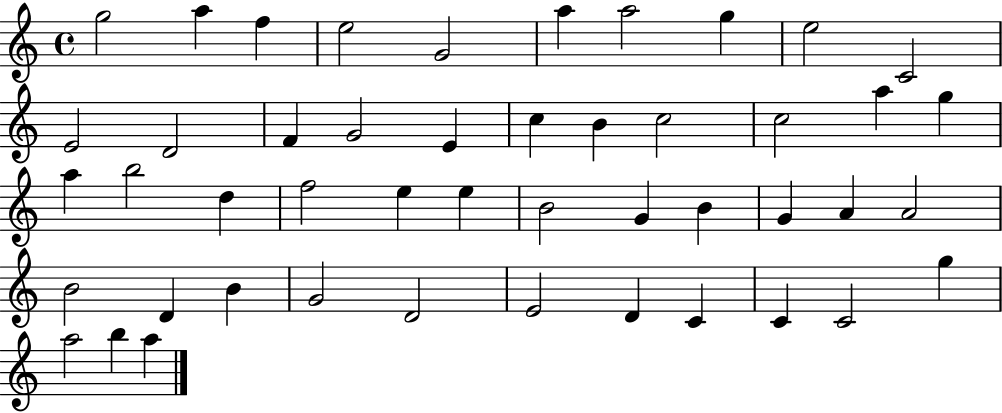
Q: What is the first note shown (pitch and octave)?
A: G5